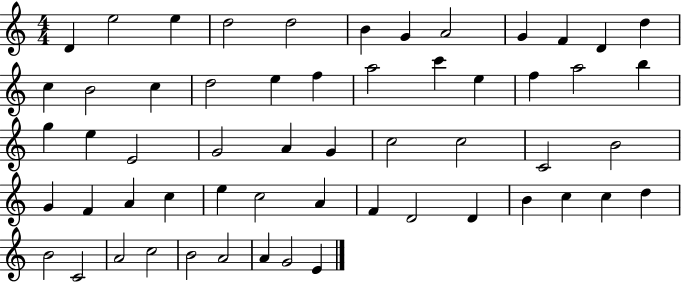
D4/q E5/h E5/q D5/h D5/h B4/q G4/q A4/h G4/q F4/q D4/q D5/q C5/q B4/h C5/q D5/h E5/q F5/q A5/h C6/q E5/q F5/q A5/h B5/q G5/q E5/q E4/h G4/h A4/q G4/q C5/h C5/h C4/h B4/h G4/q F4/q A4/q C5/q E5/q C5/h A4/q F4/q D4/h D4/q B4/q C5/q C5/q D5/q B4/h C4/h A4/h C5/h B4/h A4/h A4/q G4/h E4/q